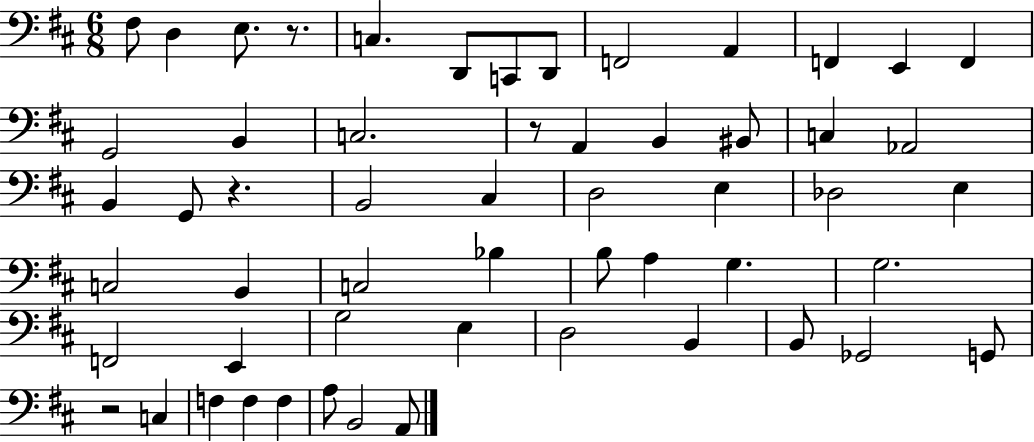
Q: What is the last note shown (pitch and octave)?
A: A2